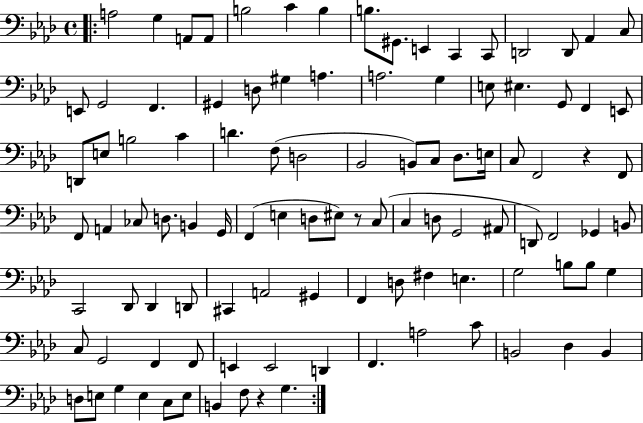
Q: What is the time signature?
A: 4/4